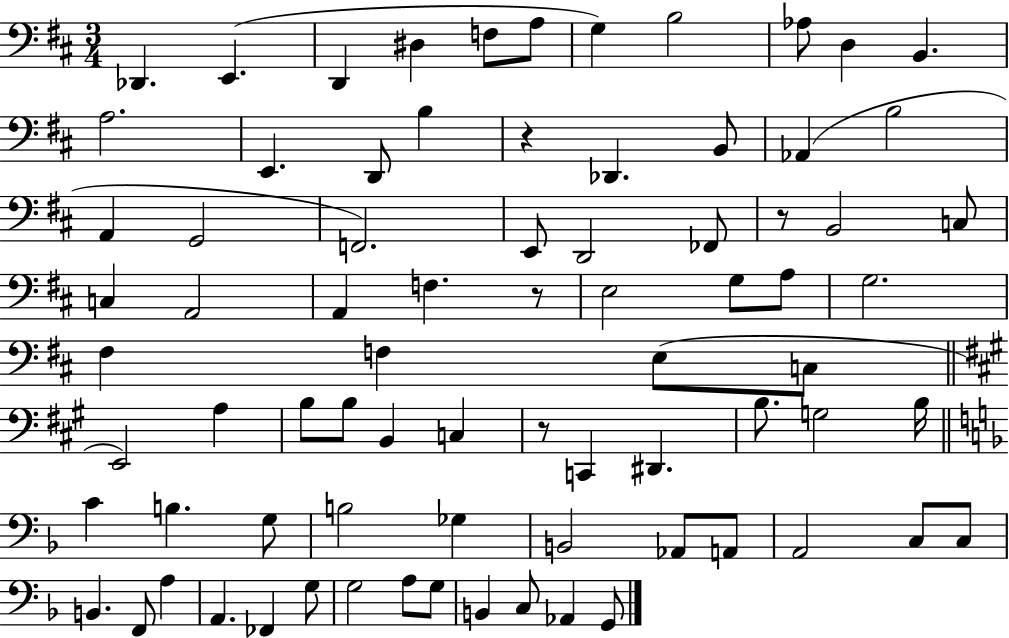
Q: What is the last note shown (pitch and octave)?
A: G2